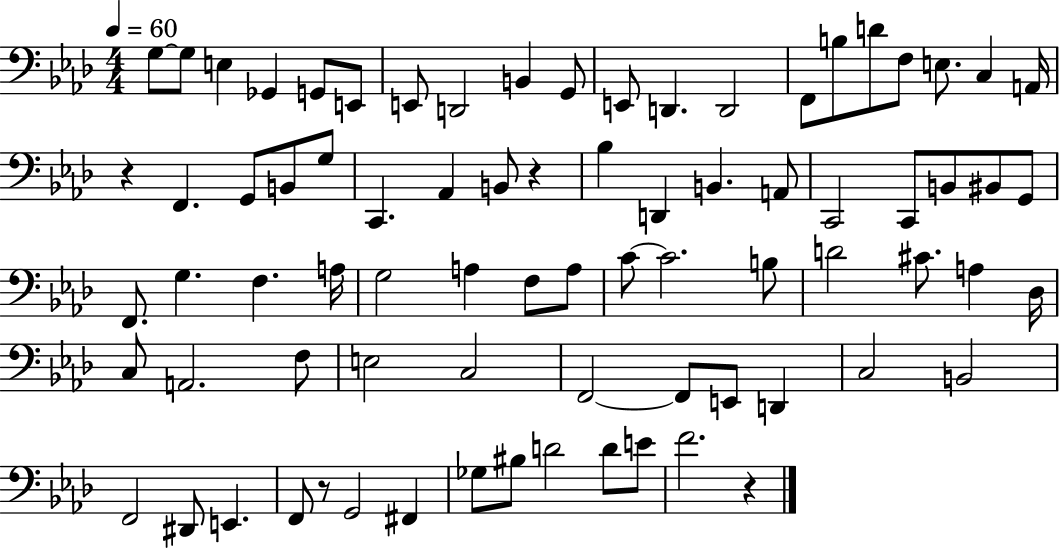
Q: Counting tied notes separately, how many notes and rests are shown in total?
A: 78